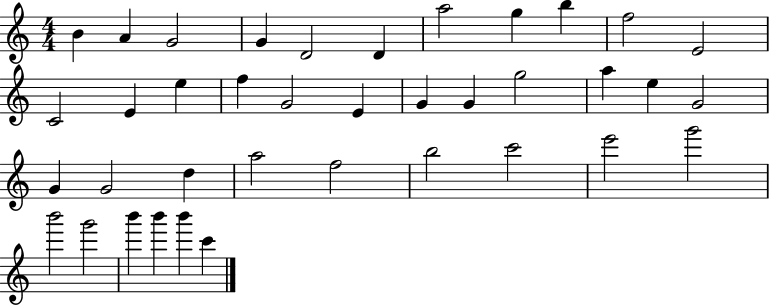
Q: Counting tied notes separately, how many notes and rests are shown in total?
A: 38